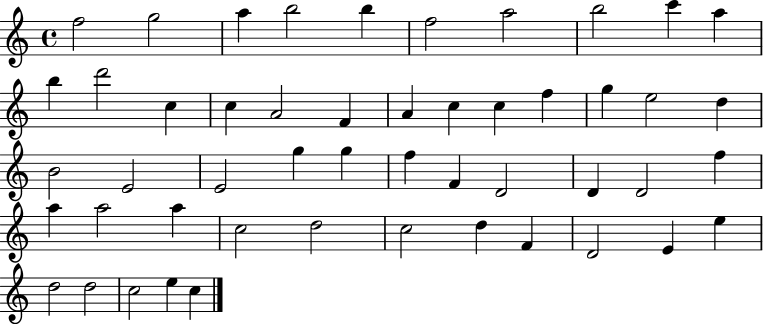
X:1
T:
M:C
L:1/8
K:C
f4 g4 | a2 b4 b2 | f4 a4 | b4 c'2 a2 |
b2 d'4 c2 | c2 A4 F2 | A2 c2 c2 f2 | g2 e4 d2 |
B4 E4 | E4 g2 g2 | f2 F2 D4 | D2 D4 f2 |
a2 a4 a2 | c4 d4 | c4 d2 F2 | D4 E2 e2 |
d4 d4 | c4 e2 c2 |]